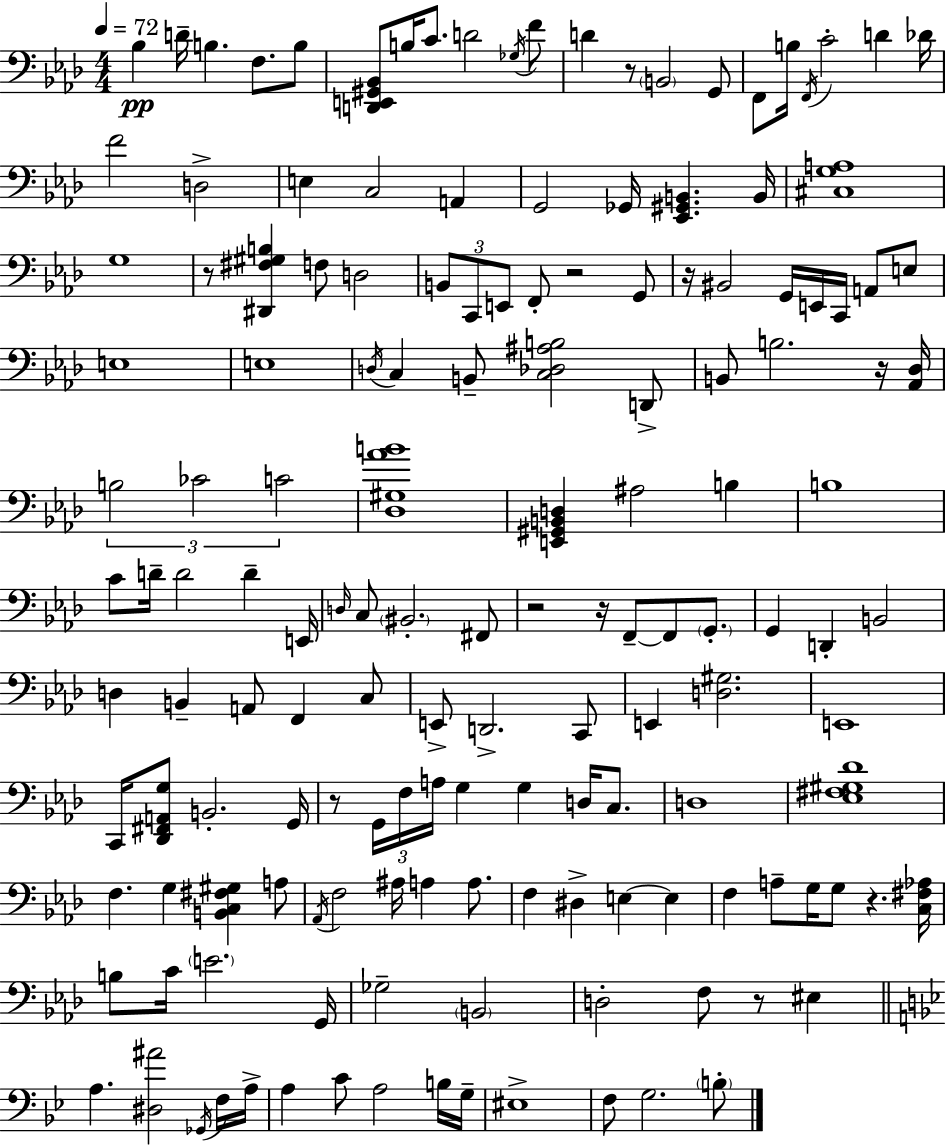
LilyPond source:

{
  \clef bass
  \numericTimeSignature
  \time 4/4
  \key aes \major
  \tempo 4 = 72
  bes4\pp d'16-- b4. f8. b8 | <d, e, gis, bes,>8 b16 c'8. d'2 \acciaccatura { ges16 } f'8 | d'4 r8 \parenthesize b,2 g,8 | f,8 b16 \acciaccatura { f,16 } c'2-. d'4 des'16 | \break f'2 d2-> | e4 c2 a,4 | g,2 ges,16 <ees, gis, b,>4. b,16 | <cis g a>1 | \break g1 | r8 <dis, fis gis b>4 f8 d2 | \tuplet 3/2 { b,8 c,8 e,8 } f,8-. r2 g,8 | r16 bis,2 g,16 e,16 c,16 a,8 e8 | \break e1 | e1 | \acciaccatura { d16 } c4 b,8-- <c des ais b>2 d,8-> | b,8 b2. r16 <aes, des>16 | \break \tuplet 3/2 { b2 ces'2 c'2 } | <des gis aes' b'>1 | <e, gis, b, d>4 ais2 b4 | b1 | \break c'8 d'16-- d'2 d'4-- e,16 | \grace { d16 } c8 \parenthesize bis,2.-. fis,8 | r2 r16 f,8--~ f,8 \parenthesize g,8.-. | g,4 d,4-. b,2 | \break d4 b,4-- a,8 f,4 c8 | e,8-> d,2.-> c,8 | e,4 <d gis>2. | e,1 | \break c,16 <des, fis, a, g>8 b,2.-. g,16 | r8 \tuplet 3/2 { g,16 f16 a16 } g4 g4 d16 c8. | d1 | <ees fis gis des'>1 | \break f4. g4 <b, c fis gis>4 a8 | \acciaccatura { aes,16 } f2 ais16 a4 a8. | f4 dis4-> e4~ e4 | f4 a8-- g16 g8 r4. <c fis aes>16 | \break b8 c'16 \parenthesize e'2. g,16 | ges2-- \parenthesize b,2 | d2-. f8 r8 eis4 | \bar "||" \break \key g \minor a4. <dis ais'>2 \acciaccatura { ges,16 } f16 a16-> | a4 c'8 a2 b16 g16-- | eis1-> | f8 g2. \parenthesize b8-. | \break \bar "|."
}